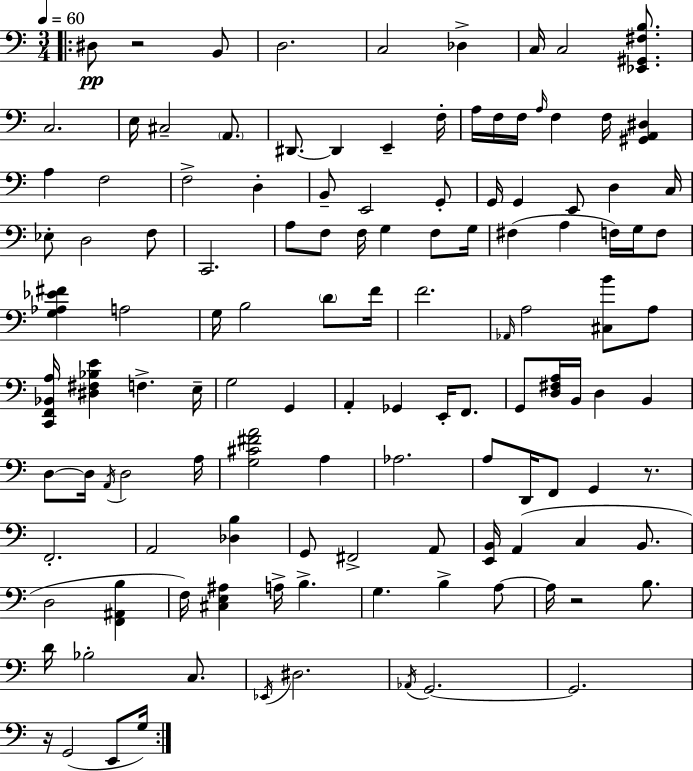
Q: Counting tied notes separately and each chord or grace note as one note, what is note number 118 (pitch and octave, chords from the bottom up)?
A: G2